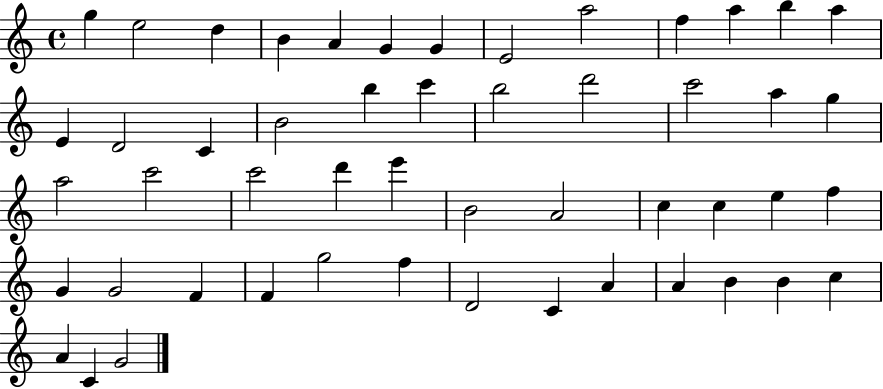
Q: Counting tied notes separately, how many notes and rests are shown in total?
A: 51